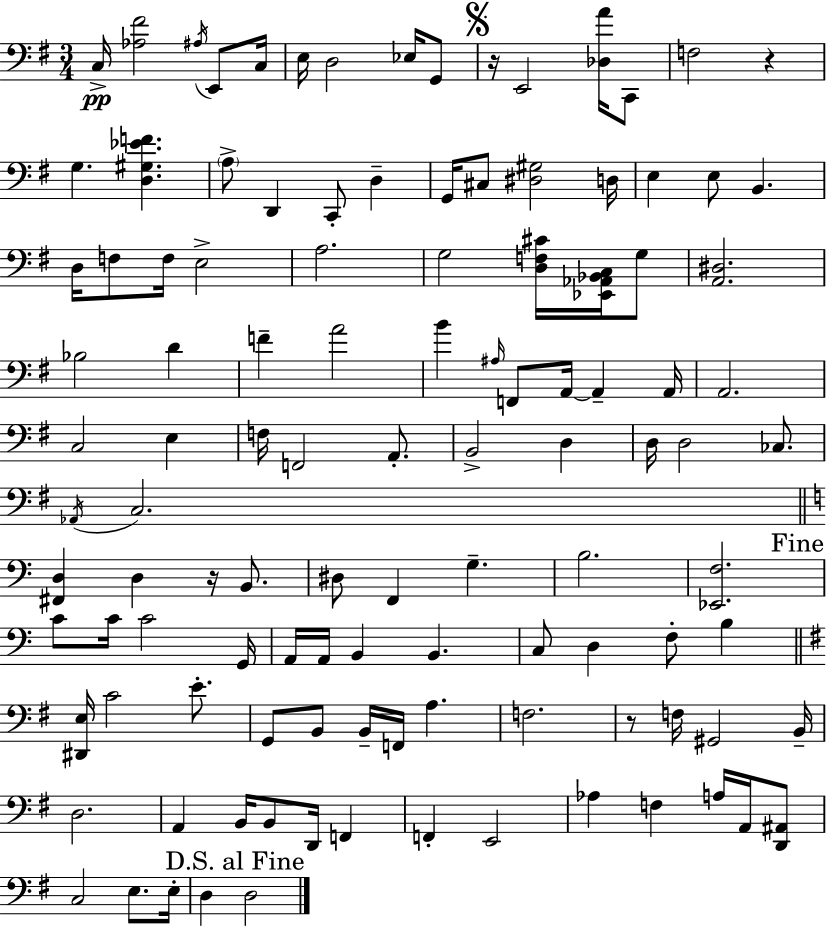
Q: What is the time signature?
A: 3/4